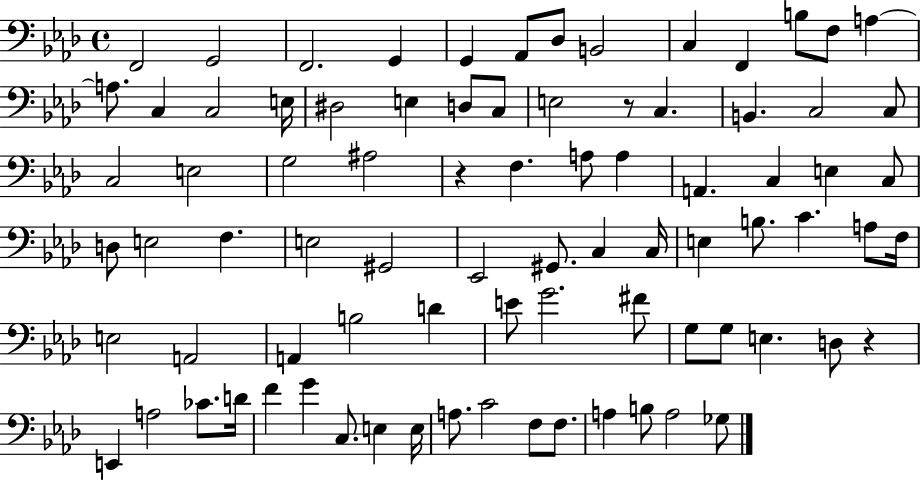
{
  \clef bass
  \time 4/4
  \defaultTimeSignature
  \key aes \major
  f,2 g,2 | f,2. g,4 | g,4 aes,8 des8 b,2 | c4 f,4 b8 f8 a4~ | \break a8. c4 c2 e16 | dis2 e4 d8 c8 | e2 r8 c4. | b,4. c2 c8 | \break c2 e2 | g2 ais2 | r4 f4. a8 a4 | a,4. c4 e4 c8 | \break d8 e2 f4. | e2 gis,2 | ees,2 gis,8. c4 c16 | e4 b8. c'4. a8 f16 | \break e2 a,2 | a,4 b2 d'4 | e'8 g'2. fis'8 | g8 g8 e4. d8 r4 | \break e,4 a2 ces'8. d'16 | f'4 g'4 c8. e4 e16 | a8. c'2 f8 f8. | a4 b8 a2 ges8 | \break \bar "|."
}